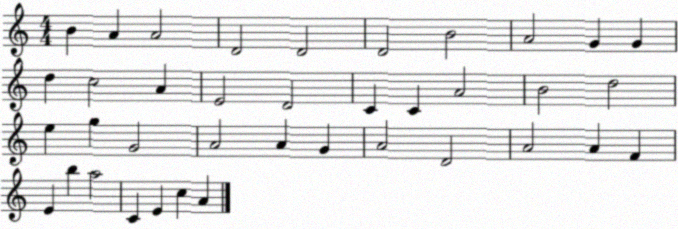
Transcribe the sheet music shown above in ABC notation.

X:1
T:
M:4/4
L:1/8
K:C
B2 A2 A4 | D4 D4 | D4 B4 | A4 G2 G2 |
d2 c4 A2 | E4 D4 | C2 C2 A4 | B4 d4 |
e2 g2 G4 | A4 A2 G2 | A4 D4 | A4 A2 F2 |
E2 b2 a4 | C2 E2 c2 A2 |]